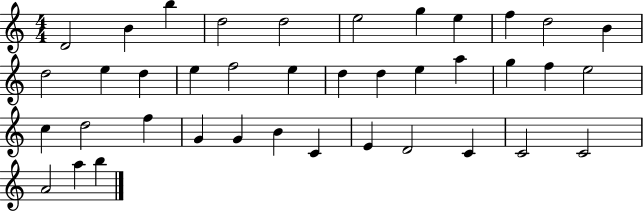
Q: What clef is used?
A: treble